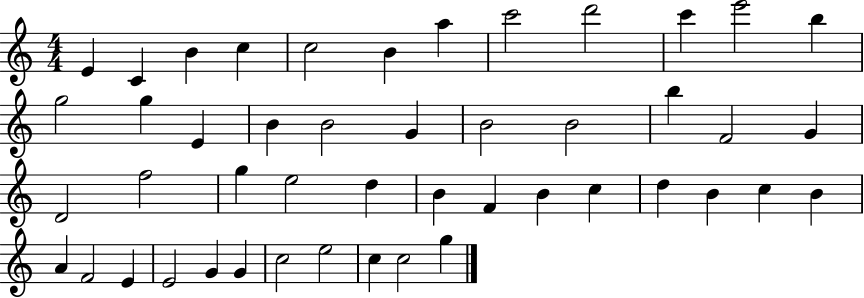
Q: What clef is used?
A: treble